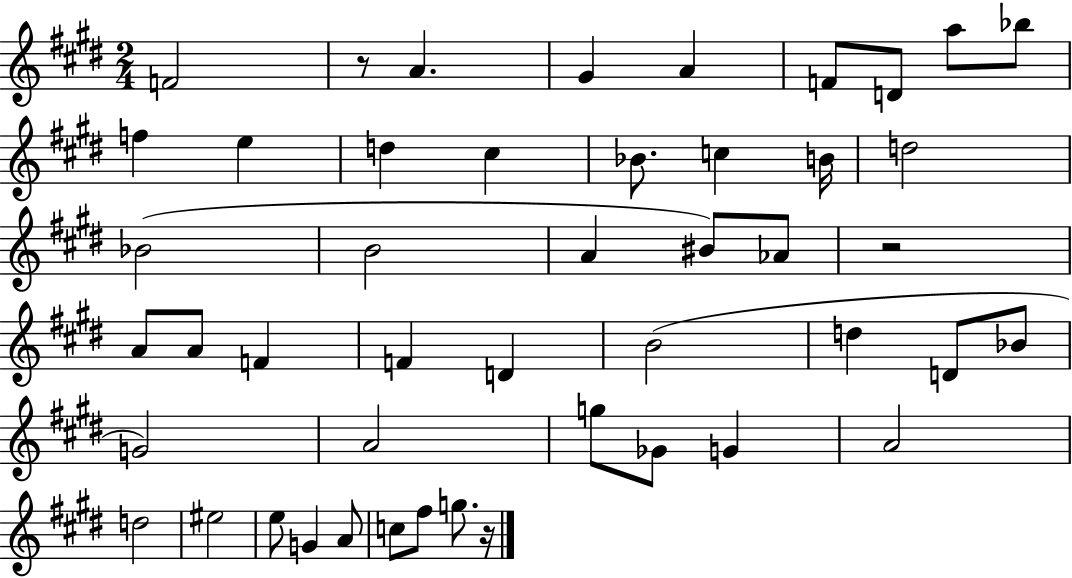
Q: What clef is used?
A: treble